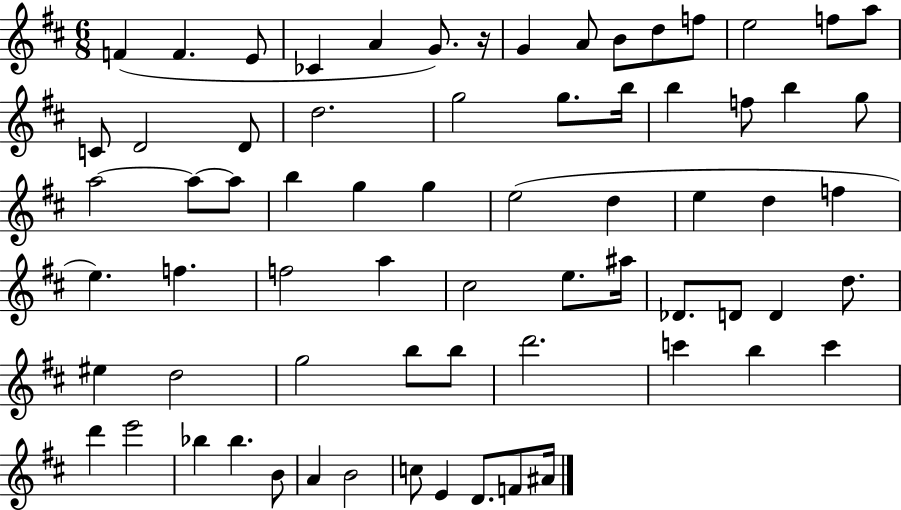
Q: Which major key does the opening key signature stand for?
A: D major